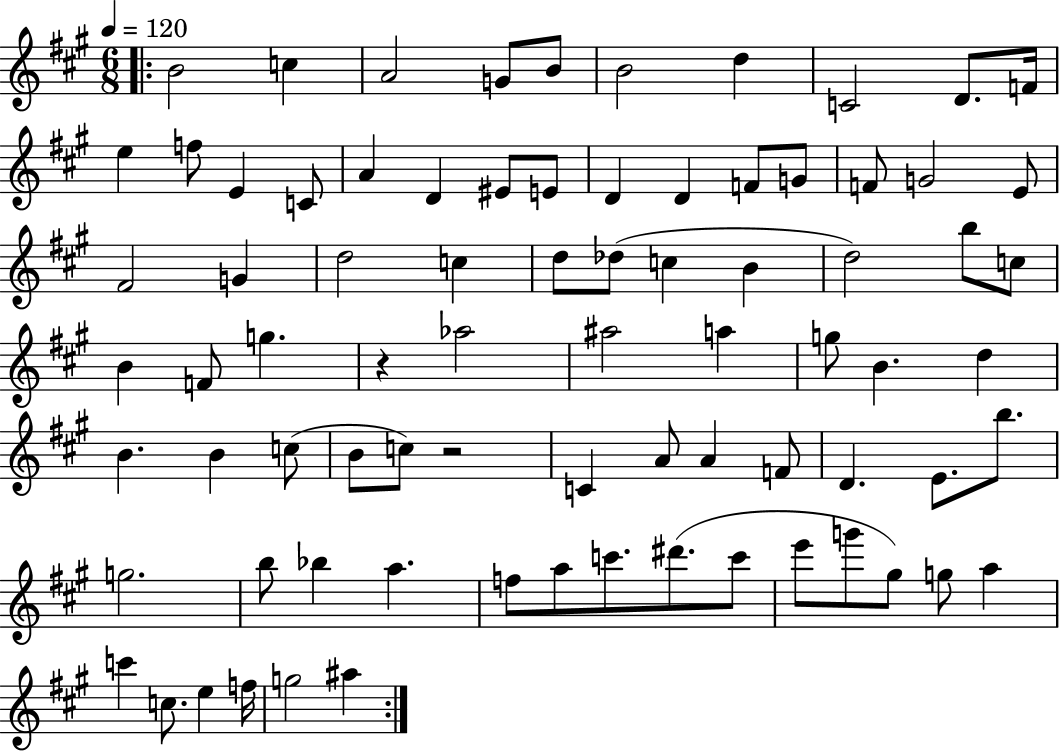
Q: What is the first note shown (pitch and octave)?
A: B4